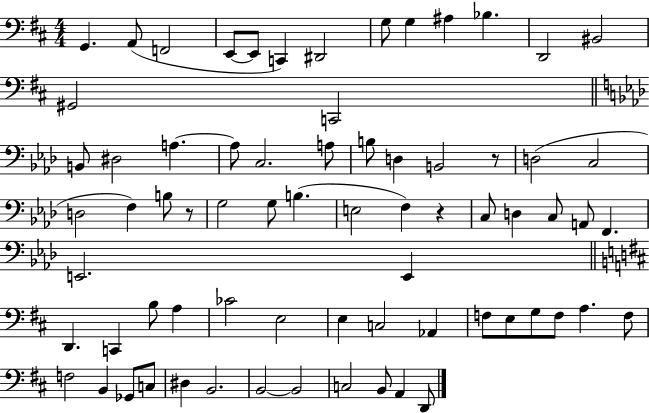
G2/q. A2/e F2/h E2/e E2/e C2/q D#2/h G3/e G3/q A#3/q Bb3/q. D2/h B#2/h G#2/h C2/h B2/e D#3/h A3/q. A3/e C3/h. A3/e B3/e D3/q B2/h R/e D3/h C3/h D3/h F3/q B3/e R/e G3/h G3/e B3/q. E3/h F3/q R/q C3/e D3/q C3/e A2/e F2/q. E2/h. E2/q D2/q. C2/q B3/e A3/q Cb4/h E3/h E3/q C3/h Ab2/q F3/e E3/e G3/e F3/e A3/q. F3/e F3/h B2/q Gb2/e C3/e D#3/q B2/h. B2/h B2/h C3/h B2/e A2/q D2/e